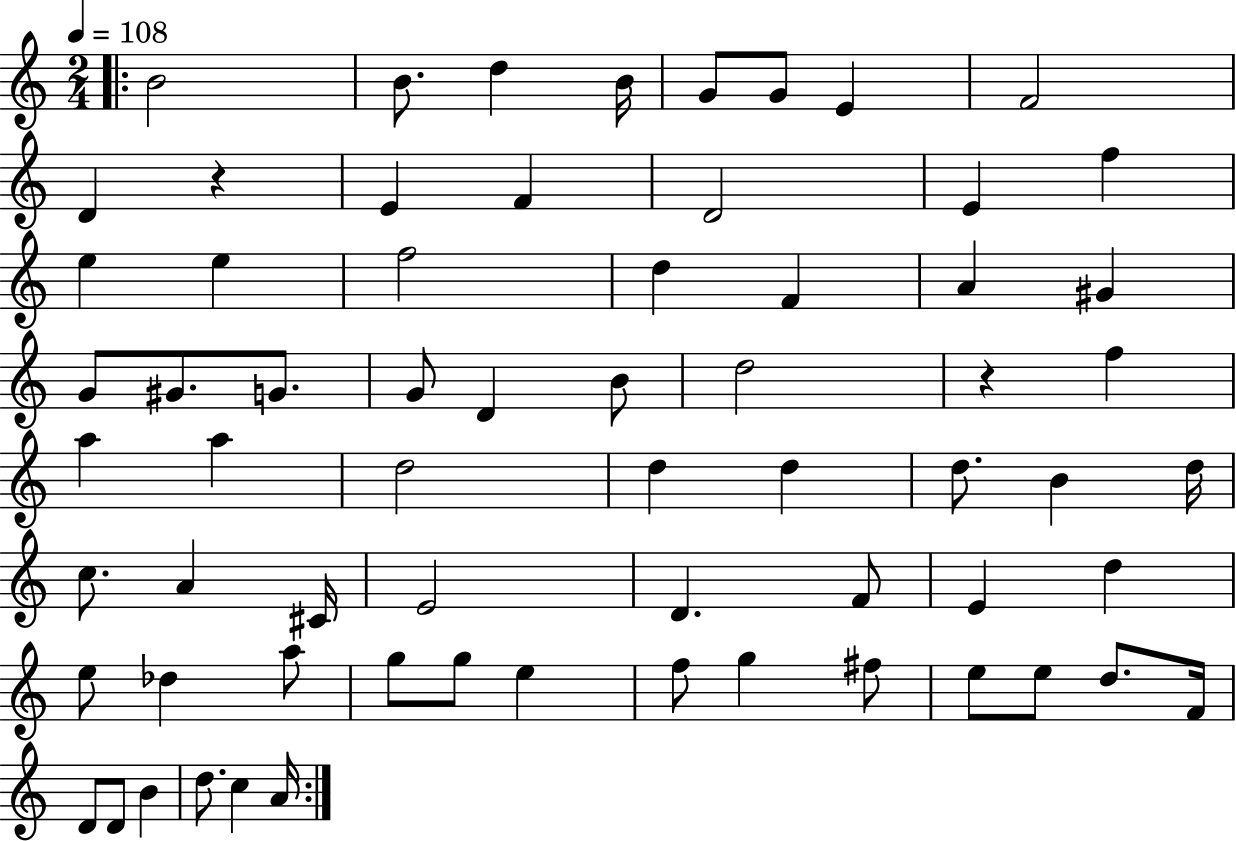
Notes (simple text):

B4/h B4/e. D5/q B4/s G4/e G4/e E4/q F4/h D4/q R/q E4/q F4/q D4/h E4/q F5/q E5/q E5/q F5/h D5/q F4/q A4/q G#4/q G4/e G#4/e. G4/e. G4/e D4/q B4/e D5/h R/q F5/q A5/q A5/q D5/h D5/q D5/q D5/e. B4/q D5/s C5/e. A4/q C#4/s E4/h D4/q. F4/e E4/q D5/q E5/e Db5/q A5/e G5/e G5/e E5/q F5/e G5/q F#5/e E5/e E5/e D5/e. F4/s D4/e D4/e B4/q D5/e. C5/q A4/s